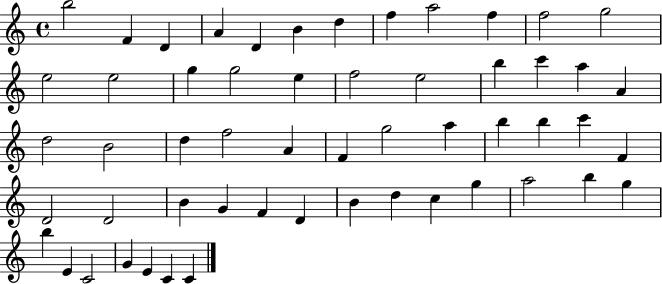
B5/h F4/q D4/q A4/q D4/q B4/q D5/q F5/q A5/h F5/q F5/h G5/h E5/h E5/h G5/q G5/h E5/q F5/h E5/h B5/q C6/q A5/q A4/q D5/h B4/h D5/q F5/h A4/q F4/q G5/h A5/q B5/q B5/q C6/q F4/q D4/h D4/h B4/q G4/q F4/q D4/q B4/q D5/q C5/q G5/q A5/h B5/q G5/q B5/q E4/q C4/h G4/q E4/q C4/q C4/q